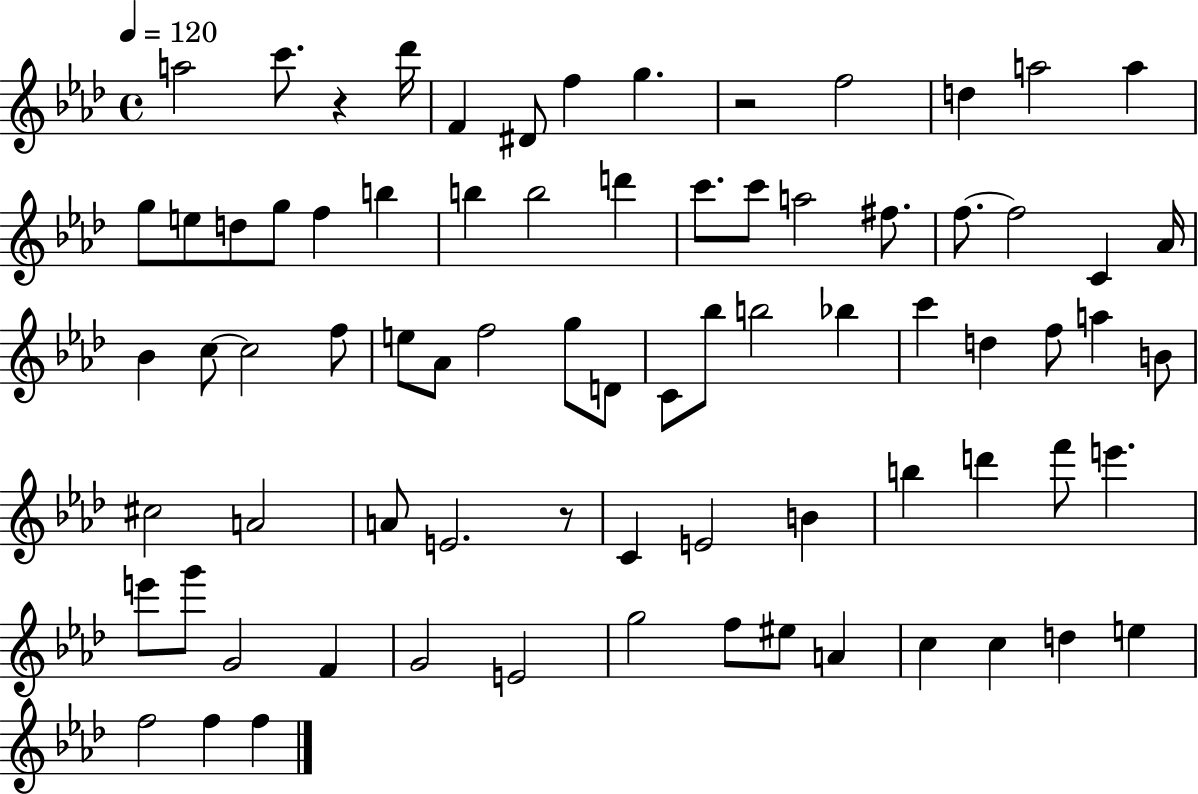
{
  \clef treble
  \time 4/4
  \defaultTimeSignature
  \key aes \major
  \tempo 4 = 120
  a''2 c'''8. r4 des'''16 | f'4 dis'8 f''4 g''4. | r2 f''2 | d''4 a''2 a''4 | \break g''8 e''8 d''8 g''8 f''4 b''4 | b''4 b''2 d'''4 | c'''8. c'''8 a''2 fis''8. | f''8.~ f''2 c'4 aes'16 | \break bes'4 c''8~ c''2 f''8 | e''8 aes'8 f''2 g''8 d'8 | c'8 bes''8 b''2 bes''4 | c'''4 d''4 f''8 a''4 b'8 | \break cis''2 a'2 | a'8 e'2. r8 | c'4 e'2 b'4 | b''4 d'''4 f'''8 e'''4. | \break e'''8 g'''8 g'2 f'4 | g'2 e'2 | g''2 f''8 eis''8 a'4 | c''4 c''4 d''4 e''4 | \break f''2 f''4 f''4 | \bar "|."
}